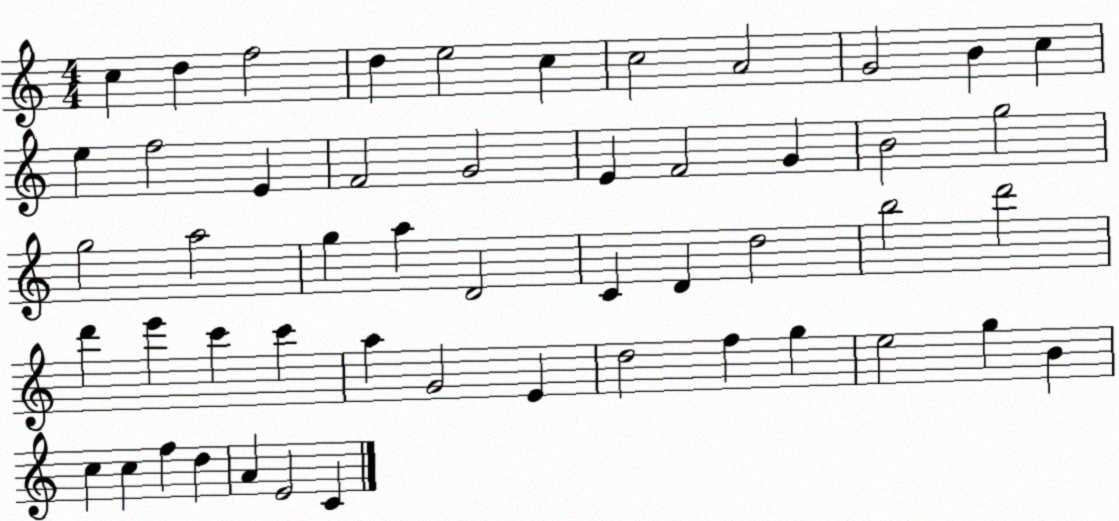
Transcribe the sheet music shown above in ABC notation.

X:1
T:
M:4/4
L:1/8
K:C
c2 d2 f4 | d2 e4 c2 | c4 A4 | G4 B2 c2 |
e2 f4 E2 | F4 G4 | E2 F4 G2 | B4 g4 |
g4 a4 | g2 a2 D4 | C2 D2 d4 | b4 d'4 |
d'2 e'2 c'2 c'2 | a2 G4 E2 | d4 f2 g2 | e4 g2 B2 |
c2 c2 f2 d2 | A2 E4 C2 |]